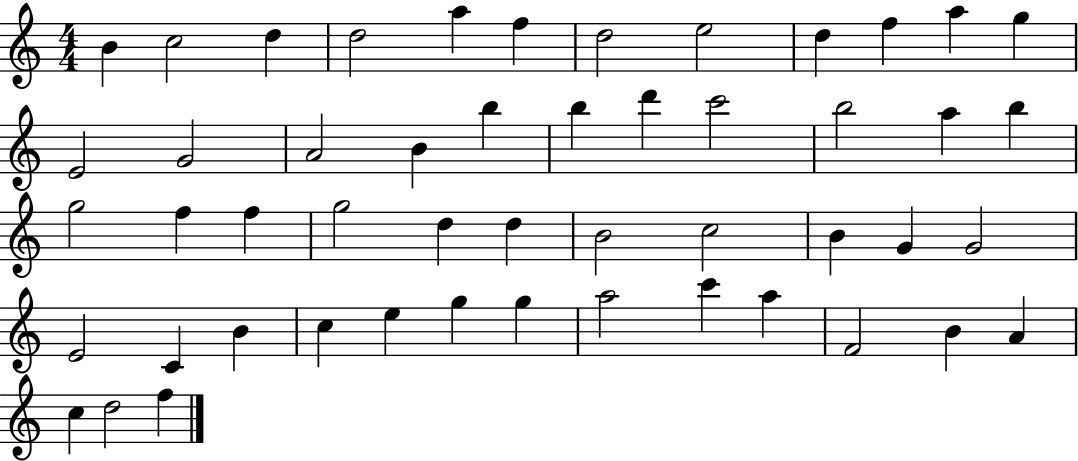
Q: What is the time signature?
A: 4/4